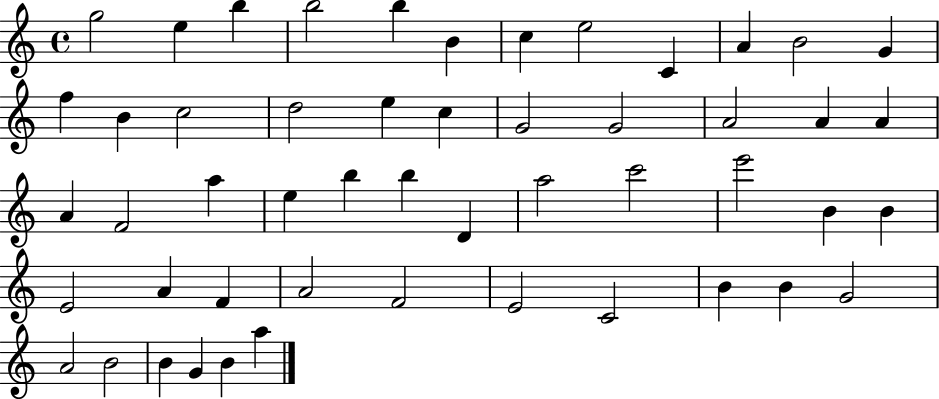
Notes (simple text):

G5/h E5/q B5/q B5/h B5/q B4/q C5/q E5/h C4/q A4/q B4/h G4/q F5/q B4/q C5/h D5/h E5/q C5/q G4/h G4/h A4/h A4/q A4/q A4/q F4/h A5/q E5/q B5/q B5/q D4/q A5/h C6/h E6/h B4/q B4/q E4/h A4/q F4/q A4/h F4/h E4/h C4/h B4/q B4/q G4/h A4/h B4/h B4/q G4/q B4/q A5/q